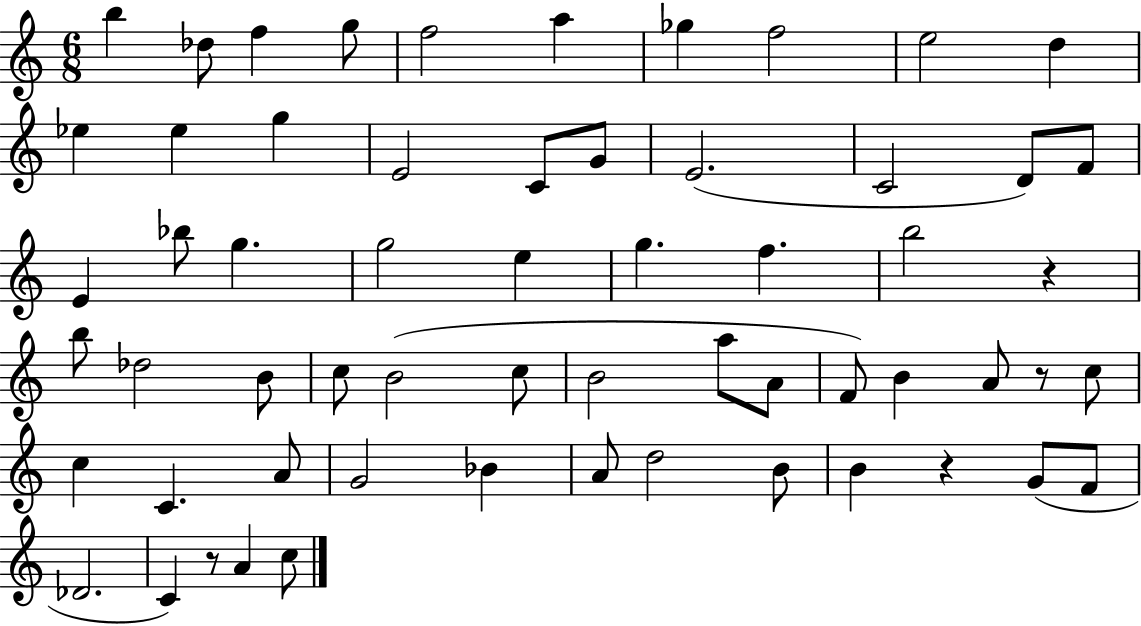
{
  \clef treble
  \numericTimeSignature
  \time 6/8
  \key c \major
  b''4 des''8 f''4 g''8 | f''2 a''4 | ges''4 f''2 | e''2 d''4 | \break ees''4 ees''4 g''4 | e'2 c'8 g'8 | e'2.( | c'2 d'8) f'8 | \break e'4 bes''8 g''4. | g''2 e''4 | g''4. f''4. | b''2 r4 | \break b''8 des''2 b'8 | c''8 b'2( c''8 | b'2 a''8 a'8 | f'8) b'4 a'8 r8 c''8 | \break c''4 c'4. a'8 | g'2 bes'4 | a'8 d''2 b'8 | b'4 r4 g'8( f'8 | \break des'2. | c'4) r8 a'4 c''8 | \bar "|."
}